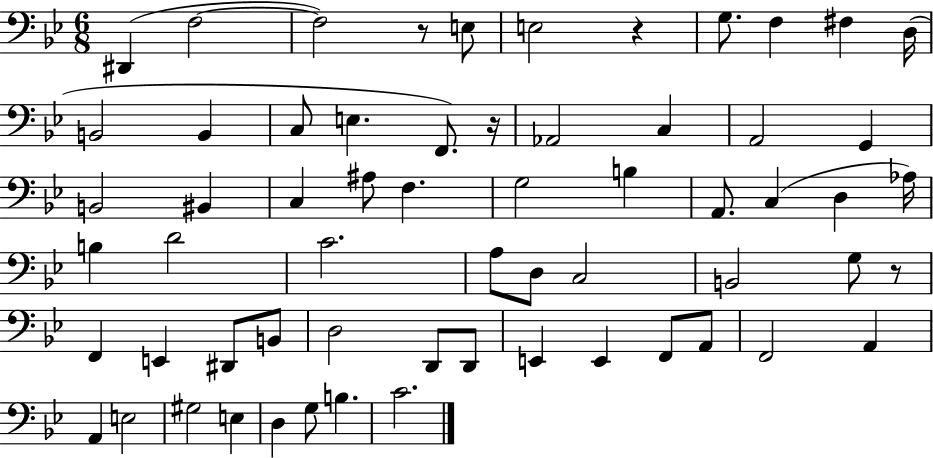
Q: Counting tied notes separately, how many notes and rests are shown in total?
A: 62